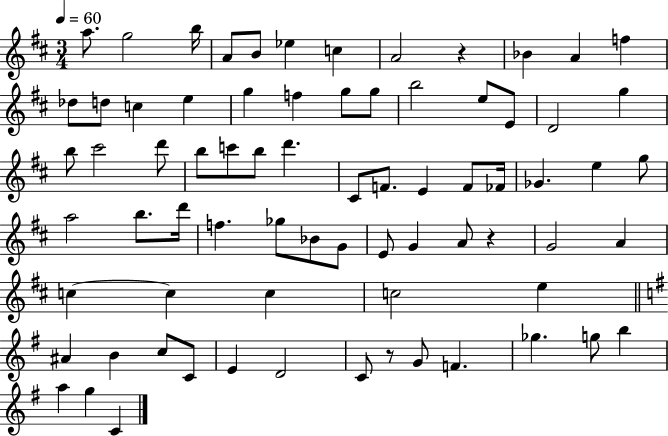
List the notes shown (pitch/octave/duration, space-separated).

A5/e. G5/h B5/s A4/e B4/e Eb5/q C5/q A4/h R/q Bb4/q A4/q F5/q Db5/e D5/e C5/q E5/q G5/q F5/q G5/e G5/e B5/h E5/e E4/e D4/h G5/q B5/e C#6/h D6/e B5/e C6/e B5/e D6/q. C#4/e F4/e. E4/q F4/e Fb4/s Gb4/q. E5/q G5/e A5/h B5/e. D6/s F5/q. Gb5/e Bb4/e G4/e E4/e G4/q A4/e R/q G4/h A4/q C5/q C5/q C5/q C5/h E5/q A#4/q B4/q C5/e C4/e E4/q D4/h C4/e R/e G4/e F4/q. Gb5/q. G5/e B5/q A5/q G5/q C4/q